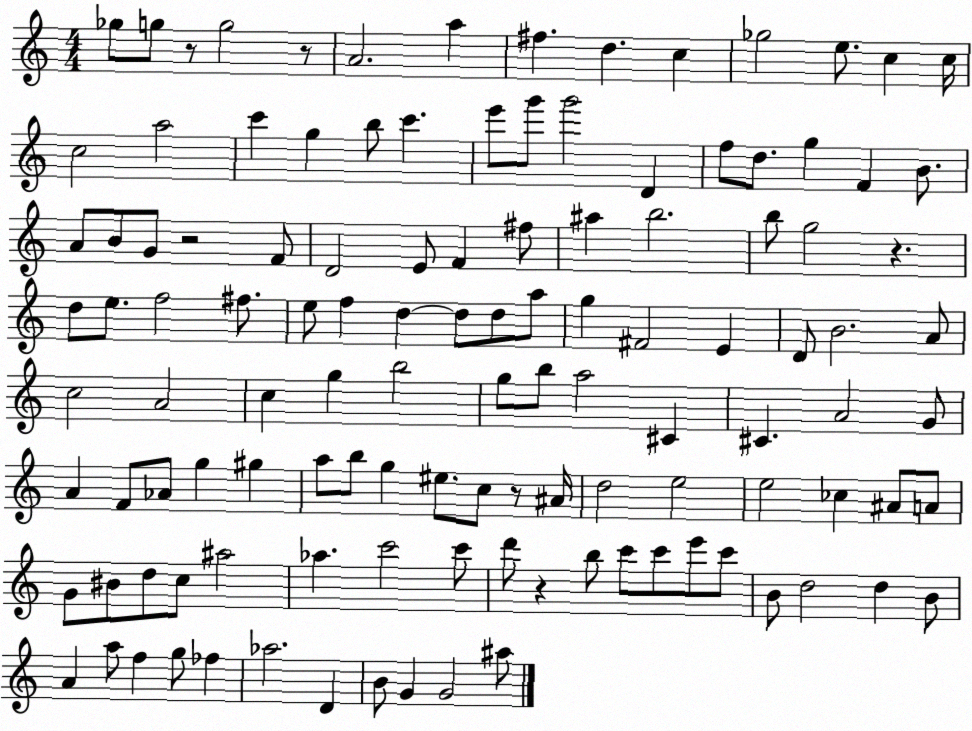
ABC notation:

X:1
T:
M:4/4
L:1/8
K:C
_g =g z =g4 z | A6 a2 | ^f3 d3 c2 | _g4 e3/2 c2 c/2 |
c4 a4 | c'2 g2 b c'3 | e' g' g'4 D2 | f d3/2 g2 F2 B3/2 |
A B G z4 F | D4 E F2 ^f | ^a2 b6 | b g4 z3 |
d e3/2 f4 ^f3/2 | e f2 d2- d d a | g2 ^F4 E2 | D B6 A |
c4 A4 | c2 g2 b4 | g b a4 ^C2 | ^C3 A4 G |
A2 F _A g2 ^g2 | a b g2 ^e3/2 c z ^A/2 | d4 e4 | e4 _c2 ^A =A |
G ^B d c ^a4 | _a3 c'4 c' | d' z2 b c' c' e' c' | B d4 d2 B |
A2 a f2 g _f2 | _a6 D2 | B G2 G4 ^a |]